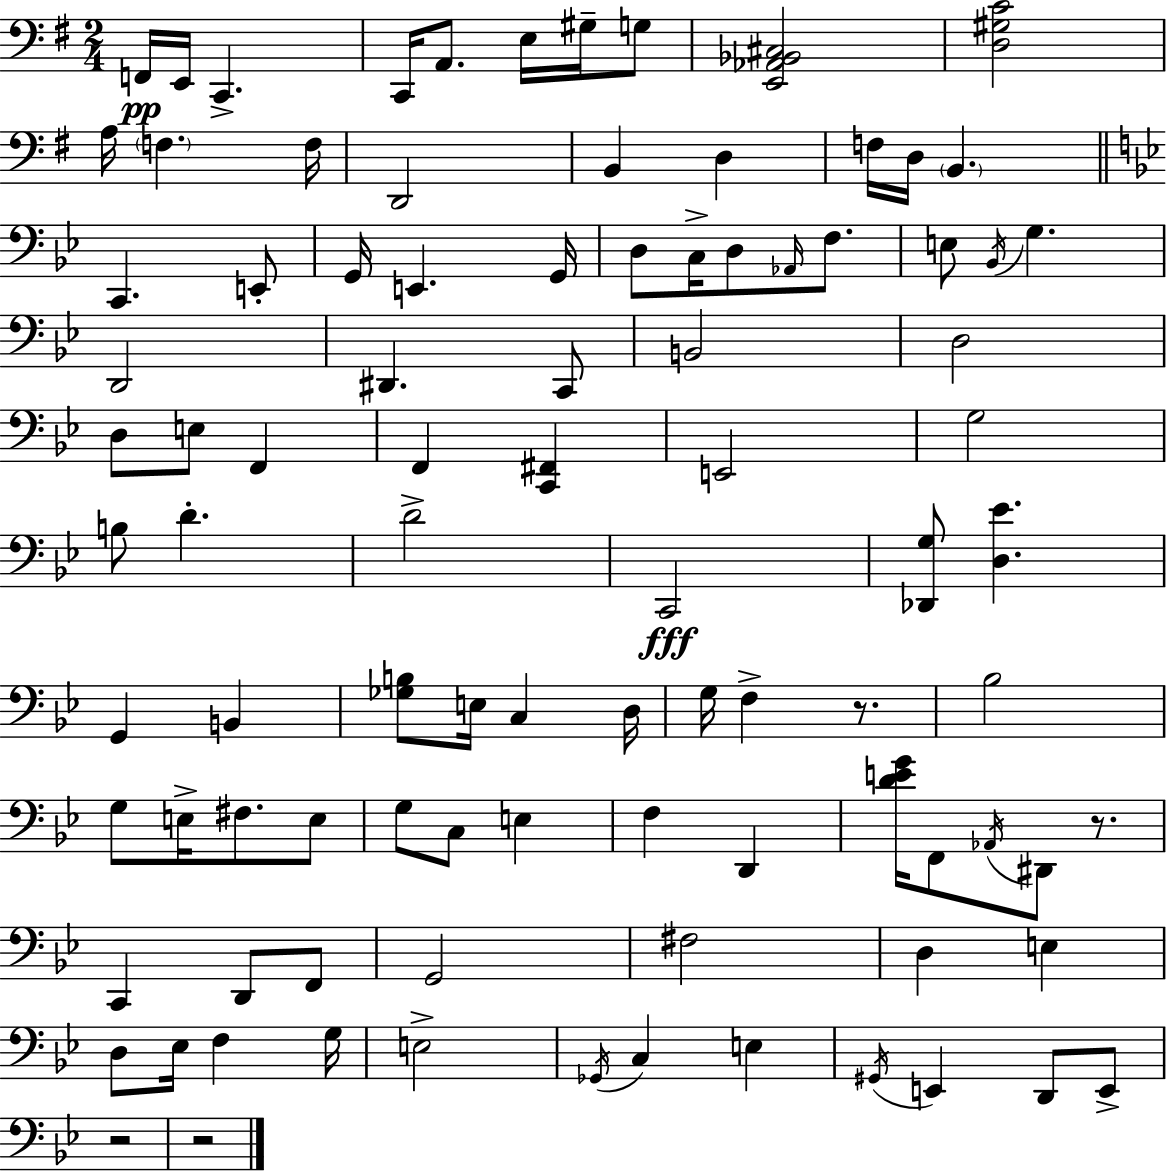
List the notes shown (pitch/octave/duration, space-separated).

F2/s E2/s C2/q. C2/s A2/e. E3/s G#3/s G3/e [E2,Ab2,Bb2,C#3]/h [D3,G#3,C4]/h A3/s F3/q. F3/s D2/h B2/q D3/q F3/s D3/s B2/q. C2/q. E2/e G2/s E2/q. G2/s D3/e C3/s D3/e {Ab2/s} F3/e. E3/e {Bb2/s} G3/q. D2/h D#2/q. C2/e B2/h D3/h D3/e E3/e F2/q F2/q [C2,F#2]/q E2/h G3/h B3/e D4/q. D4/h C2/h [Db2,G3]/e [D3,Eb4]/q. G2/q B2/q [Gb3,B3]/e E3/s C3/q D3/s G3/s F3/q R/e. Bb3/h G3/e E3/s F#3/e. E3/e G3/e C3/e E3/q F3/q D2/q [D4,E4,G4]/s F2/e {Ab2/s} D#2/e R/e. C2/q D2/e F2/e G2/h F#3/h D3/q E3/q D3/e Eb3/s F3/q G3/s E3/h {Gb2/s} C3/q E3/q {G#2/s} E2/q D2/e E2/e R/h R/h